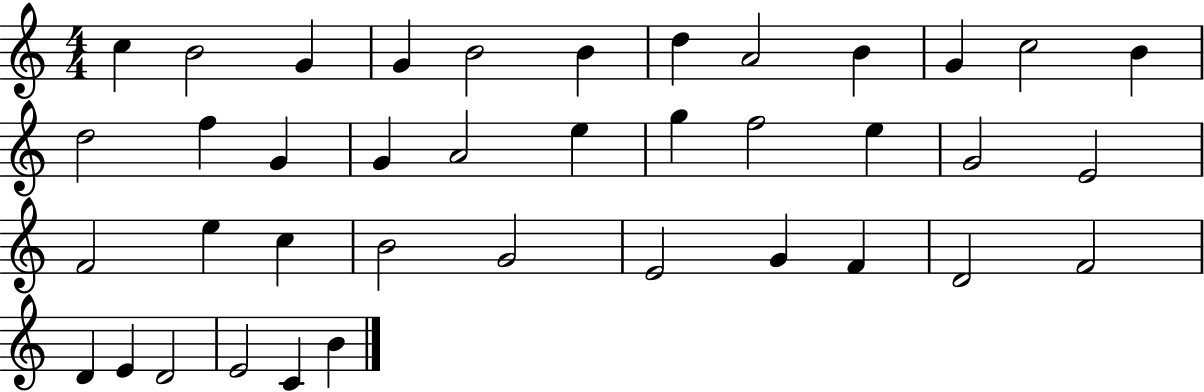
C5/q B4/h G4/q G4/q B4/h B4/q D5/q A4/h B4/q G4/q C5/h B4/q D5/h F5/q G4/q G4/q A4/h E5/q G5/q F5/h E5/q G4/h E4/h F4/h E5/q C5/q B4/h G4/h E4/h G4/q F4/q D4/h F4/h D4/q E4/q D4/h E4/h C4/q B4/q